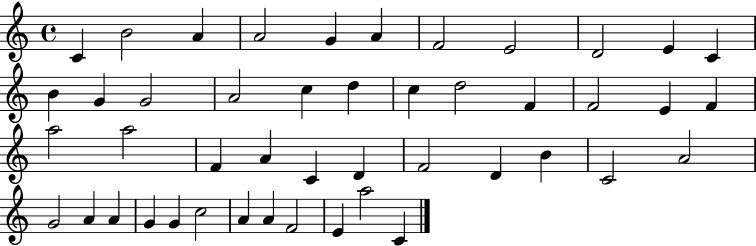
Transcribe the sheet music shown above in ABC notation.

X:1
T:
M:C
L:1/8
K:C
C2 B4 A2 | A4 G2 A2 | F4 E4 | D4 E2 C2 |
B2 G2 G4 | A4 c2 d2 | c2 d4 F2 | F4 E2 F2 |
a4 a4 | F2 A2 C2 D2 | F4 D2 B2 | C4 A4 |
G4 A2 A2 | G2 G2 c4 | A2 A2 F4 | E2 a4 C2 |]